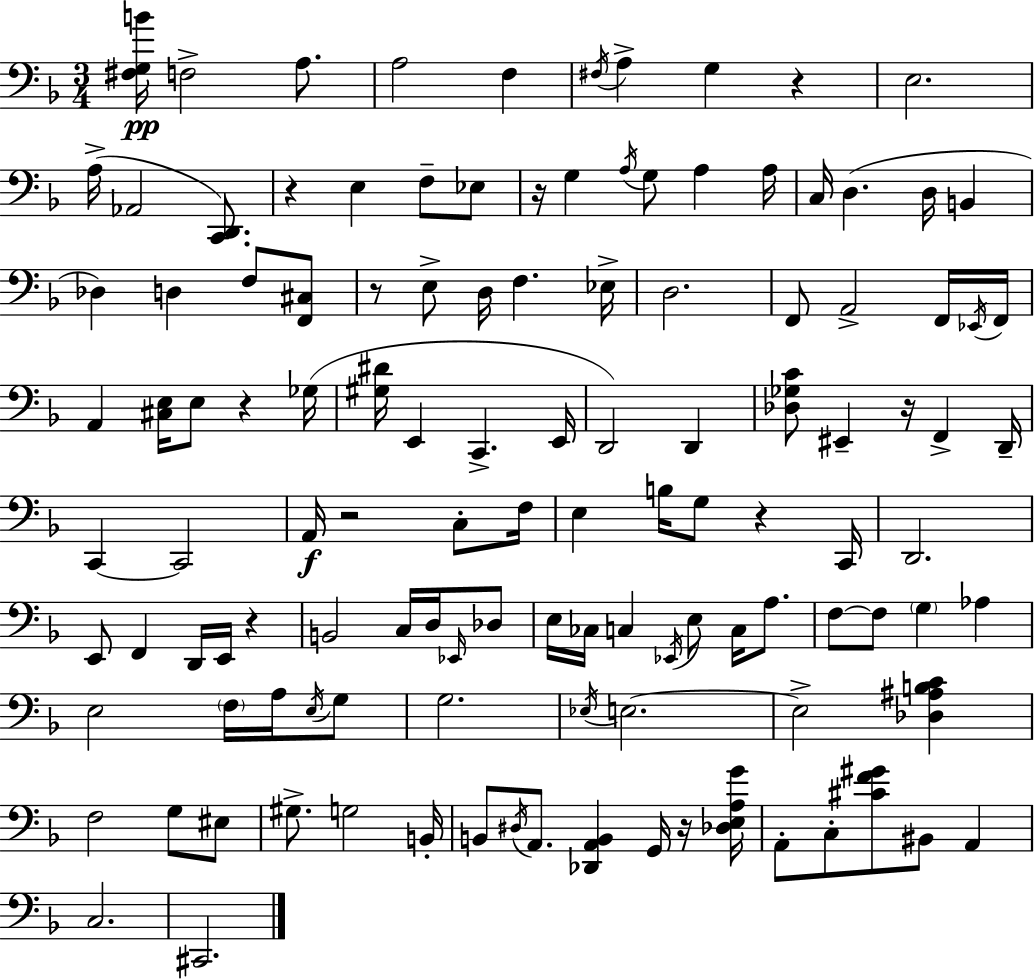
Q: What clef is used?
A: bass